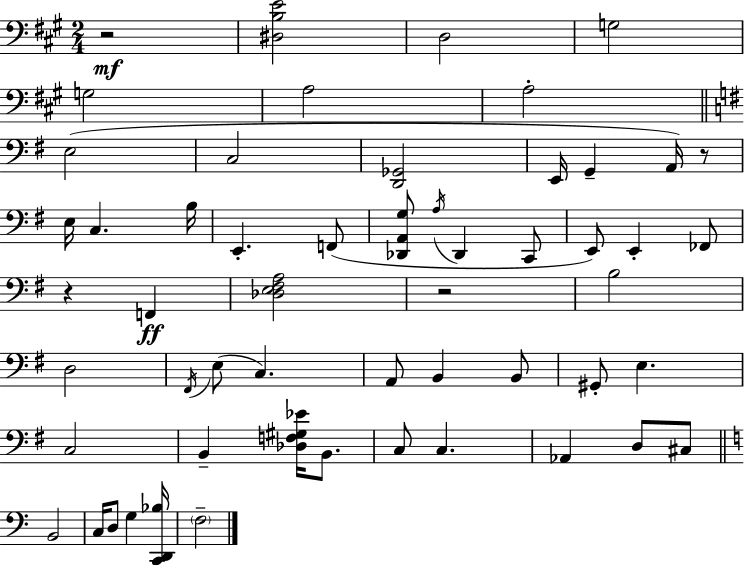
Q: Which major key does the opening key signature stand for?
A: A major